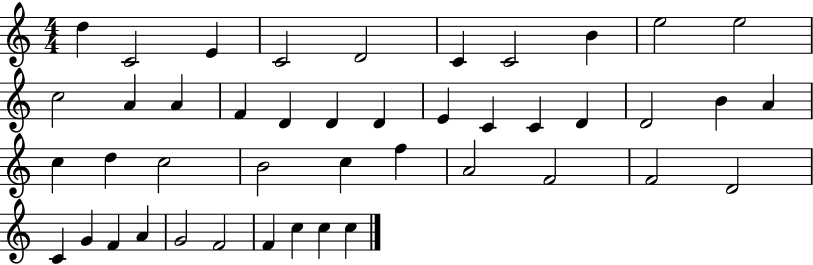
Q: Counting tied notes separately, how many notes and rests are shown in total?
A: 44